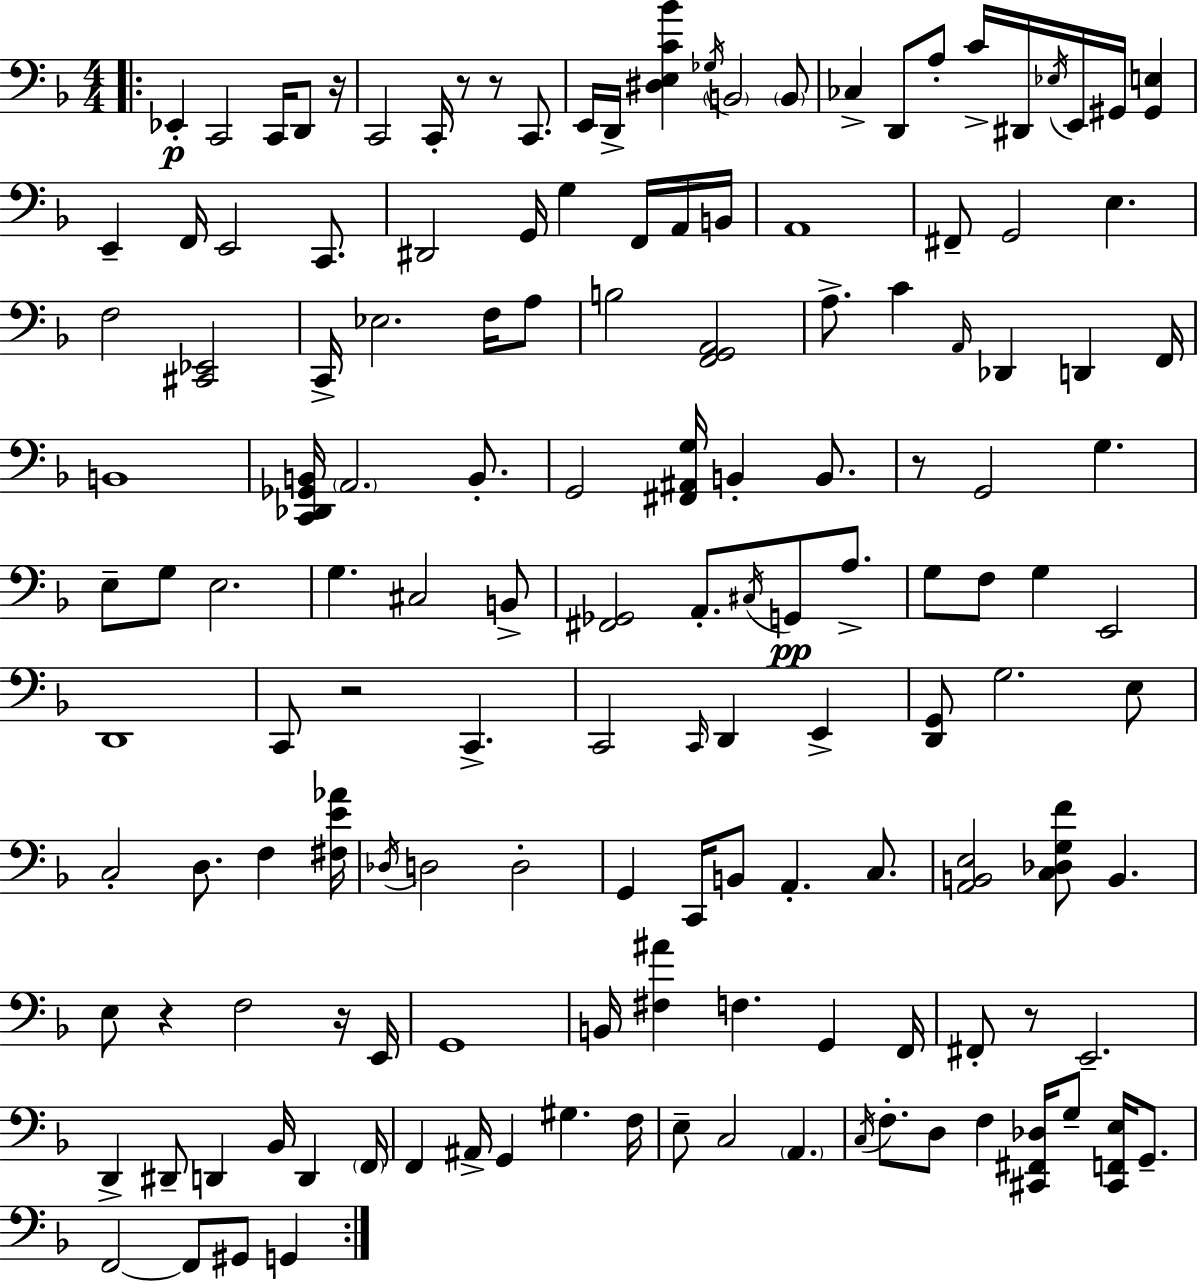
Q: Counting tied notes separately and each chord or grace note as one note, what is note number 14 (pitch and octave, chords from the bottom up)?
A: Cb3